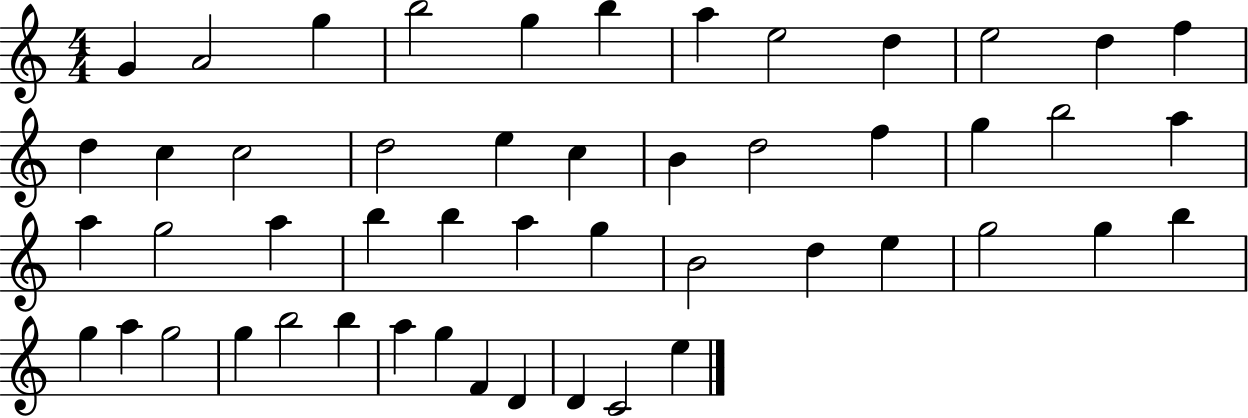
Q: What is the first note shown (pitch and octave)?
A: G4